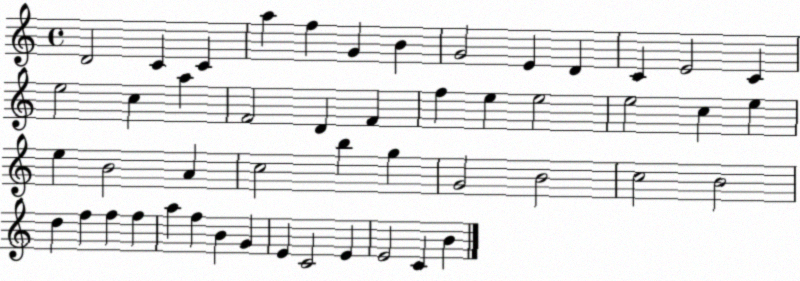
X:1
T:
M:C
L:1/8
K:C
D4 C2 C2 | a2 f2 G2 B2 | G4 E2 D2 | C2 E4 C2 |
e4 c2 a2 | F4 D2 F2 | f2 e2 e4 | e4 c2 e2 |
e2 B4 A2 | c4 b2 g2 | G4 B4 | c4 B4 |
d2 f2 f2 f2 | a2 f2 B2 G2 | E2 C4 E2 | E4 C2 B2 |]